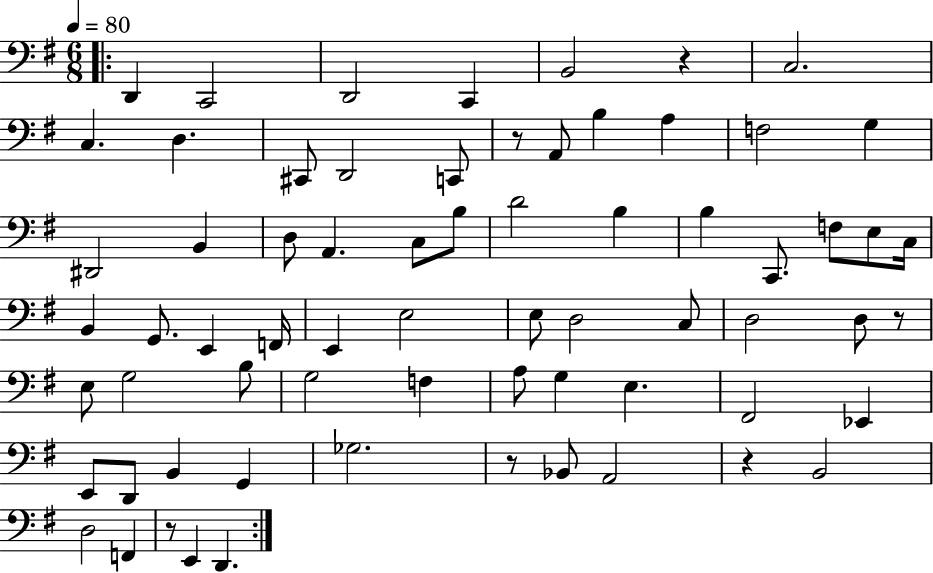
{
  \clef bass
  \numericTimeSignature
  \time 6/8
  \key g \major
  \tempo 4 = 80
  \repeat volta 2 { \bar ".|:" d,4 c,2 | d,2 c,4 | b,2 r4 | c2. | \break c4. d4. | cis,8 d,2 c,8 | r8 a,8 b4 a4 | f2 g4 | \break dis,2 b,4 | d8 a,4. c8 b8 | d'2 b4 | b4 c,8. f8 e8 c16 | \break b,4 g,8. e,4 f,16 | e,4 e2 | e8 d2 c8 | d2 d8 r8 | \break e8 g2 b8 | g2 f4 | a8 g4 e4. | fis,2 ees,4 | \break e,8 d,8 b,4 g,4 | ges2. | r8 bes,8 a,2 | r4 b,2 | \break d2 f,4 | r8 e,4 d,4. | }
}